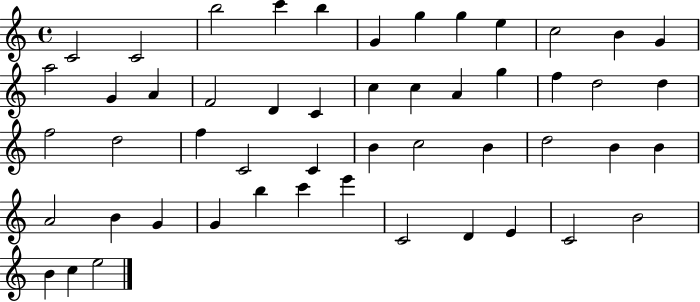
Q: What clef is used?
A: treble